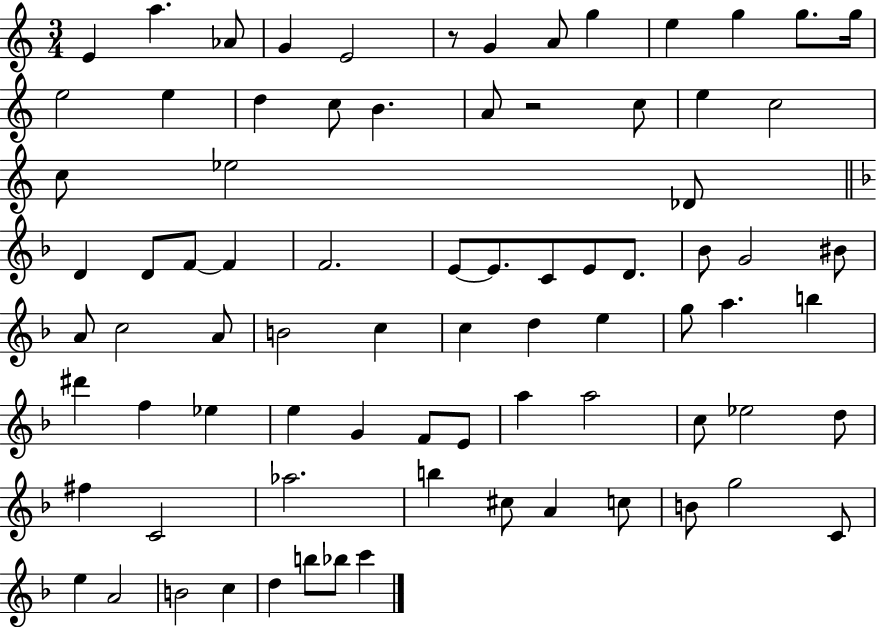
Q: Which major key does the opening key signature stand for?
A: C major